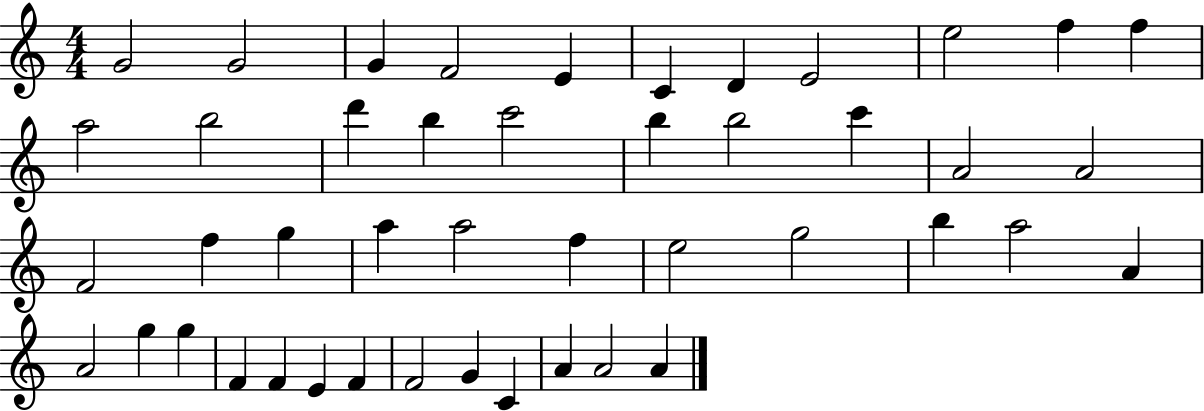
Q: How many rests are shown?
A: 0